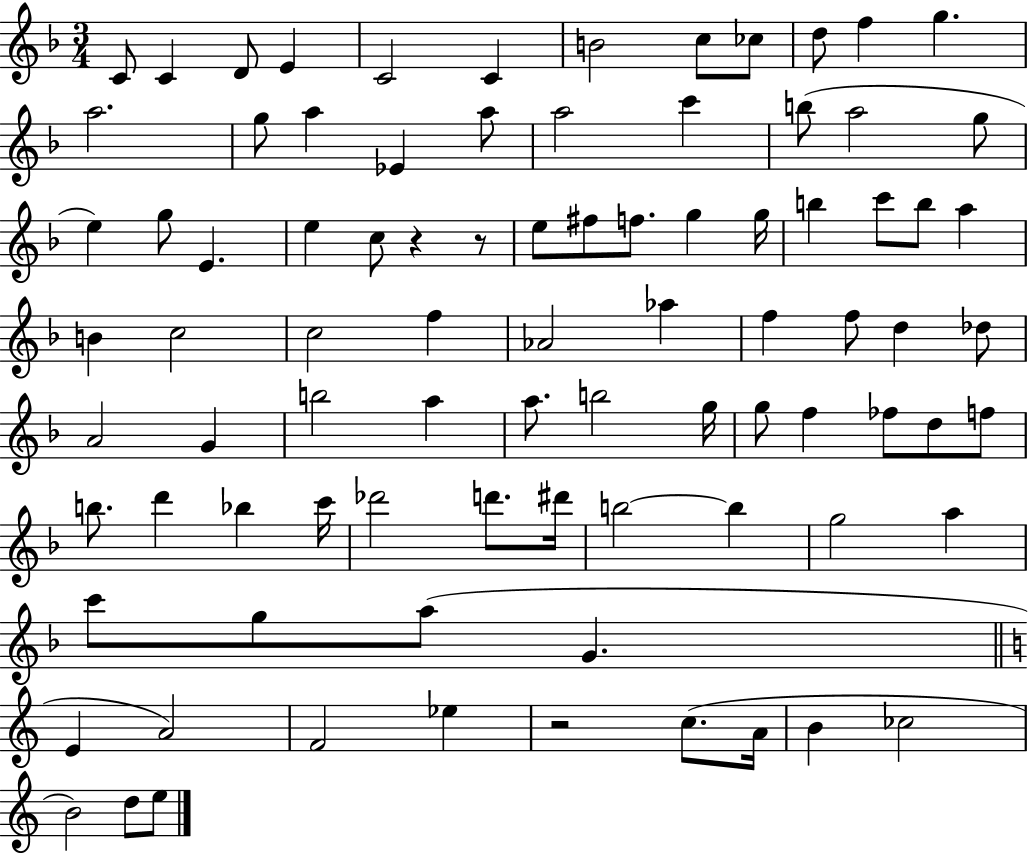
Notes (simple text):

C4/e C4/q D4/e E4/q C4/h C4/q B4/h C5/e Cb5/e D5/e F5/q G5/q. A5/h. G5/e A5/q Eb4/q A5/e A5/h C6/q B5/e A5/h G5/e E5/q G5/e E4/q. E5/q C5/e R/q R/e E5/e F#5/e F5/e. G5/q G5/s B5/q C6/e B5/e A5/q B4/q C5/h C5/h F5/q Ab4/h Ab5/q F5/q F5/e D5/q Db5/e A4/h G4/q B5/h A5/q A5/e. B5/h G5/s G5/e F5/q Fb5/e D5/e F5/e B5/e. D6/q Bb5/q C6/s Db6/h D6/e. D#6/s B5/h B5/q G5/h A5/q C6/e G5/e A5/e G4/q. E4/q A4/h F4/h Eb5/q R/h C5/e. A4/s B4/q Cb5/h B4/h D5/e E5/e